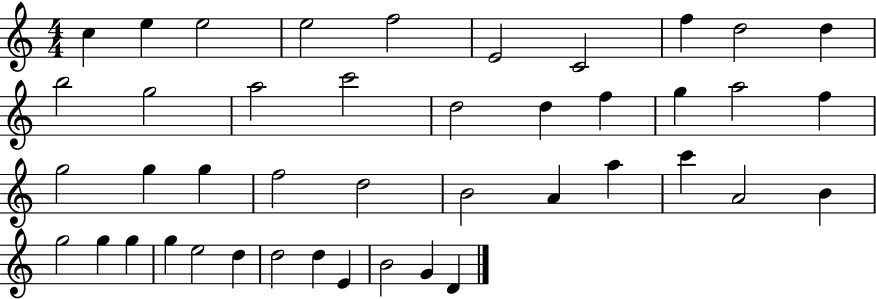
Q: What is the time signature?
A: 4/4